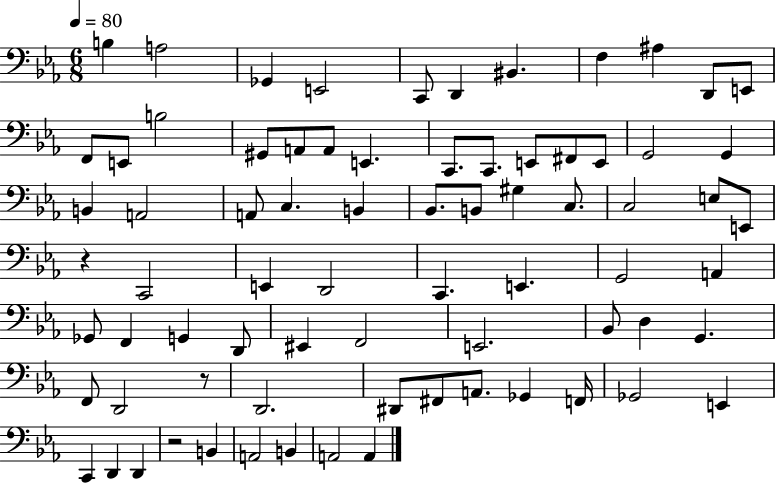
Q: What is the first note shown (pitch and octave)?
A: B3